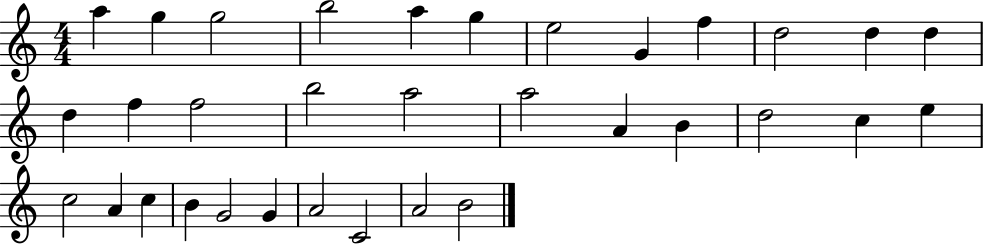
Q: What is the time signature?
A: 4/4